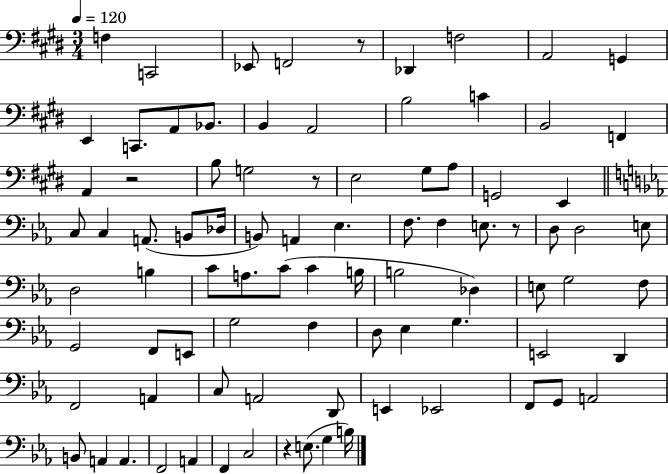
F3/q C2/h Eb2/e F2/h R/e Db2/q F3/h A2/h G2/q E2/q C2/e. A2/e Bb2/e. B2/q A2/h B3/h C4/q B2/h F2/q A2/q R/h B3/e G3/h R/e E3/h G#3/e A3/e G2/h E2/q C3/e C3/q A2/e. B2/e Db3/s B2/e A2/q Eb3/q. F3/e. F3/q E3/e. R/e D3/e D3/h E3/e D3/h B3/q C4/e A3/e. C4/e C4/q B3/s B3/h Db3/q E3/e G3/h F3/e G2/h F2/e E2/e G3/h F3/q D3/e Eb3/q G3/q. E2/h D2/q F2/h A2/q C3/e A2/h D2/e E2/q Eb2/h F2/e G2/e A2/h B2/e A2/q A2/q. F2/h A2/q F2/q C3/h R/q E3/e. G3/q B3/s